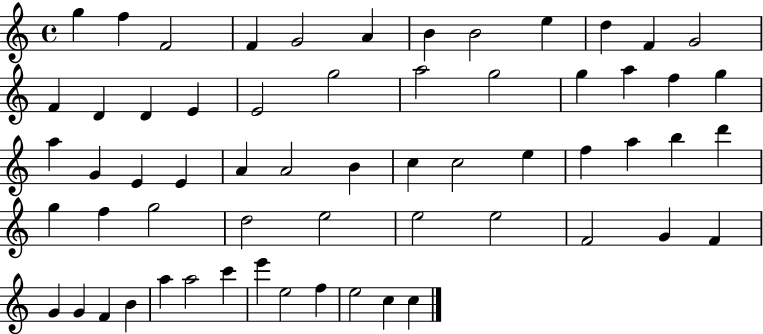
G5/q F5/q F4/h F4/q G4/h A4/q B4/q B4/h E5/q D5/q F4/q G4/h F4/q D4/q D4/q E4/q E4/h G5/h A5/h G5/h G5/q A5/q F5/q G5/q A5/q G4/q E4/q E4/q A4/q A4/h B4/q C5/q C5/h E5/q F5/q A5/q B5/q D6/q G5/q F5/q G5/h D5/h E5/h E5/h E5/h F4/h G4/q F4/q G4/q G4/q F4/q B4/q A5/q A5/h C6/q E6/q E5/h F5/q E5/h C5/q C5/q